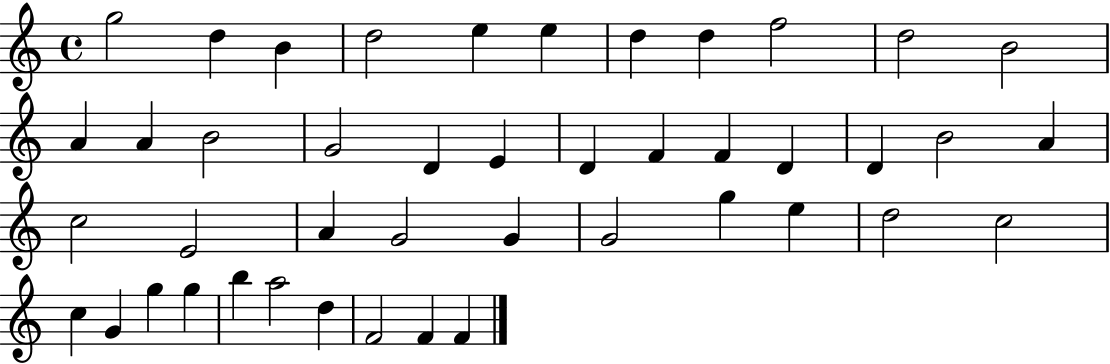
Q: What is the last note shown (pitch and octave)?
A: F4